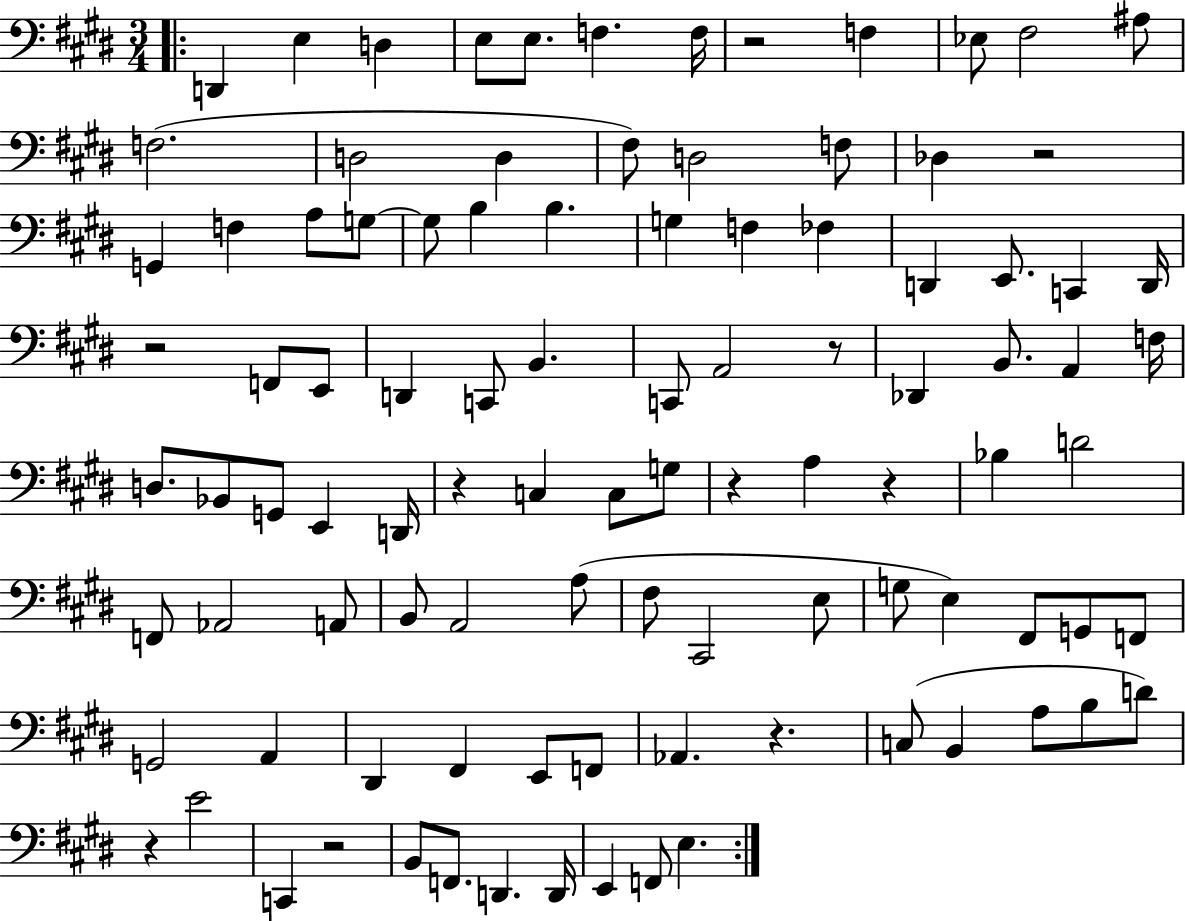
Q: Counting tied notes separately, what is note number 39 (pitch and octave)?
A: A2